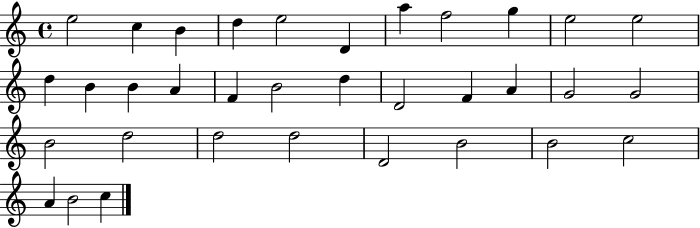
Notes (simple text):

E5/h C5/q B4/q D5/q E5/h D4/q A5/q F5/h G5/q E5/h E5/h D5/q B4/q B4/q A4/q F4/q B4/h D5/q D4/h F4/q A4/q G4/h G4/h B4/h D5/h D5/h D5/h D4/h B4/h B4/h C5/h A4/q B4/h C5/q